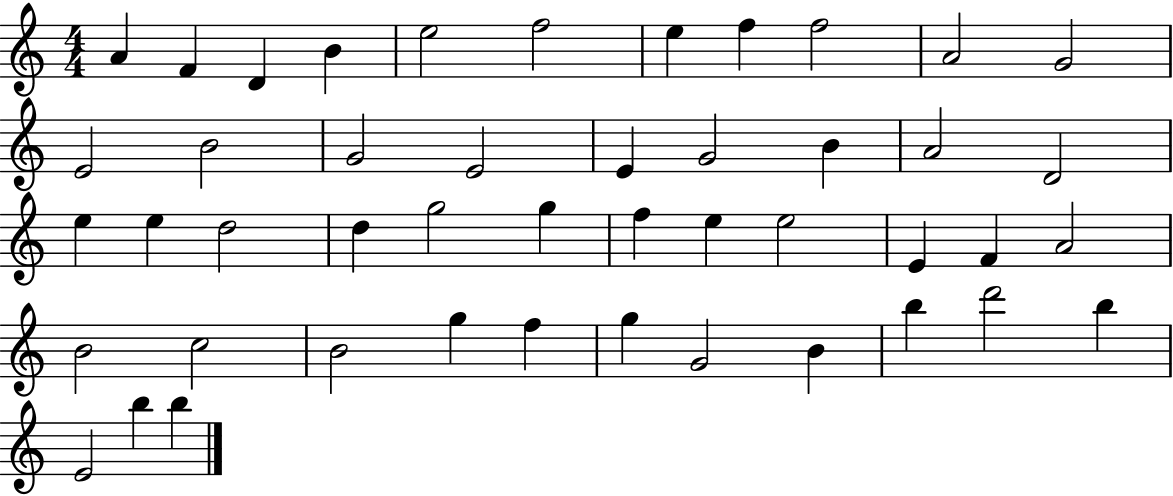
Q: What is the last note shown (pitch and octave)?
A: B5